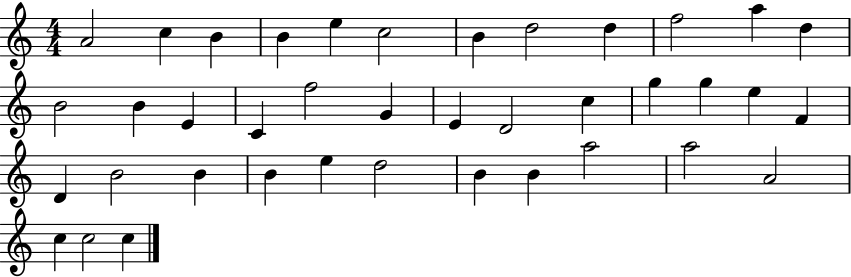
A4/h C5/q B4/q B4/q E5/q C5/h B4/q D5/h D5/q F5/h A5/q D5/q B4/h B4/q E4/q C4/q F5/h G4/q E4/q D4/h C5/q G5/q G5/q E5/q F4/q D4/q B4/h B4/q B4/q E5/q D5/h B4/q B4/q A5/h A5/h A4/h C5/q C5/h C5/q